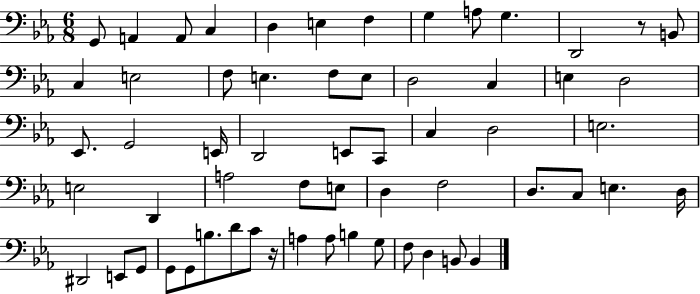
G2/e A2/q A2/e C3/q D3/q E3/q F3/q G3/q A3/e G3/q. D2/h R/e B2/e C3/q E3/h F3/e E3/q. F3/e E3/e D3/h C3/q E3/q D3/h Eb2/e. G2/h E2/s D2/h E2/e C2/e C3/q D3/h E3/h. E3/h D2/q A3/h F3/e E3/e D3/q F3/h D3/e. C3/e E3/q. D3/s D#2/h E2/e G2/e G2/e G2/e B3/e. D4/e C4/e R/s A3/q A3/e B3/q G3/e F3/e D3/q B2/e B2/q